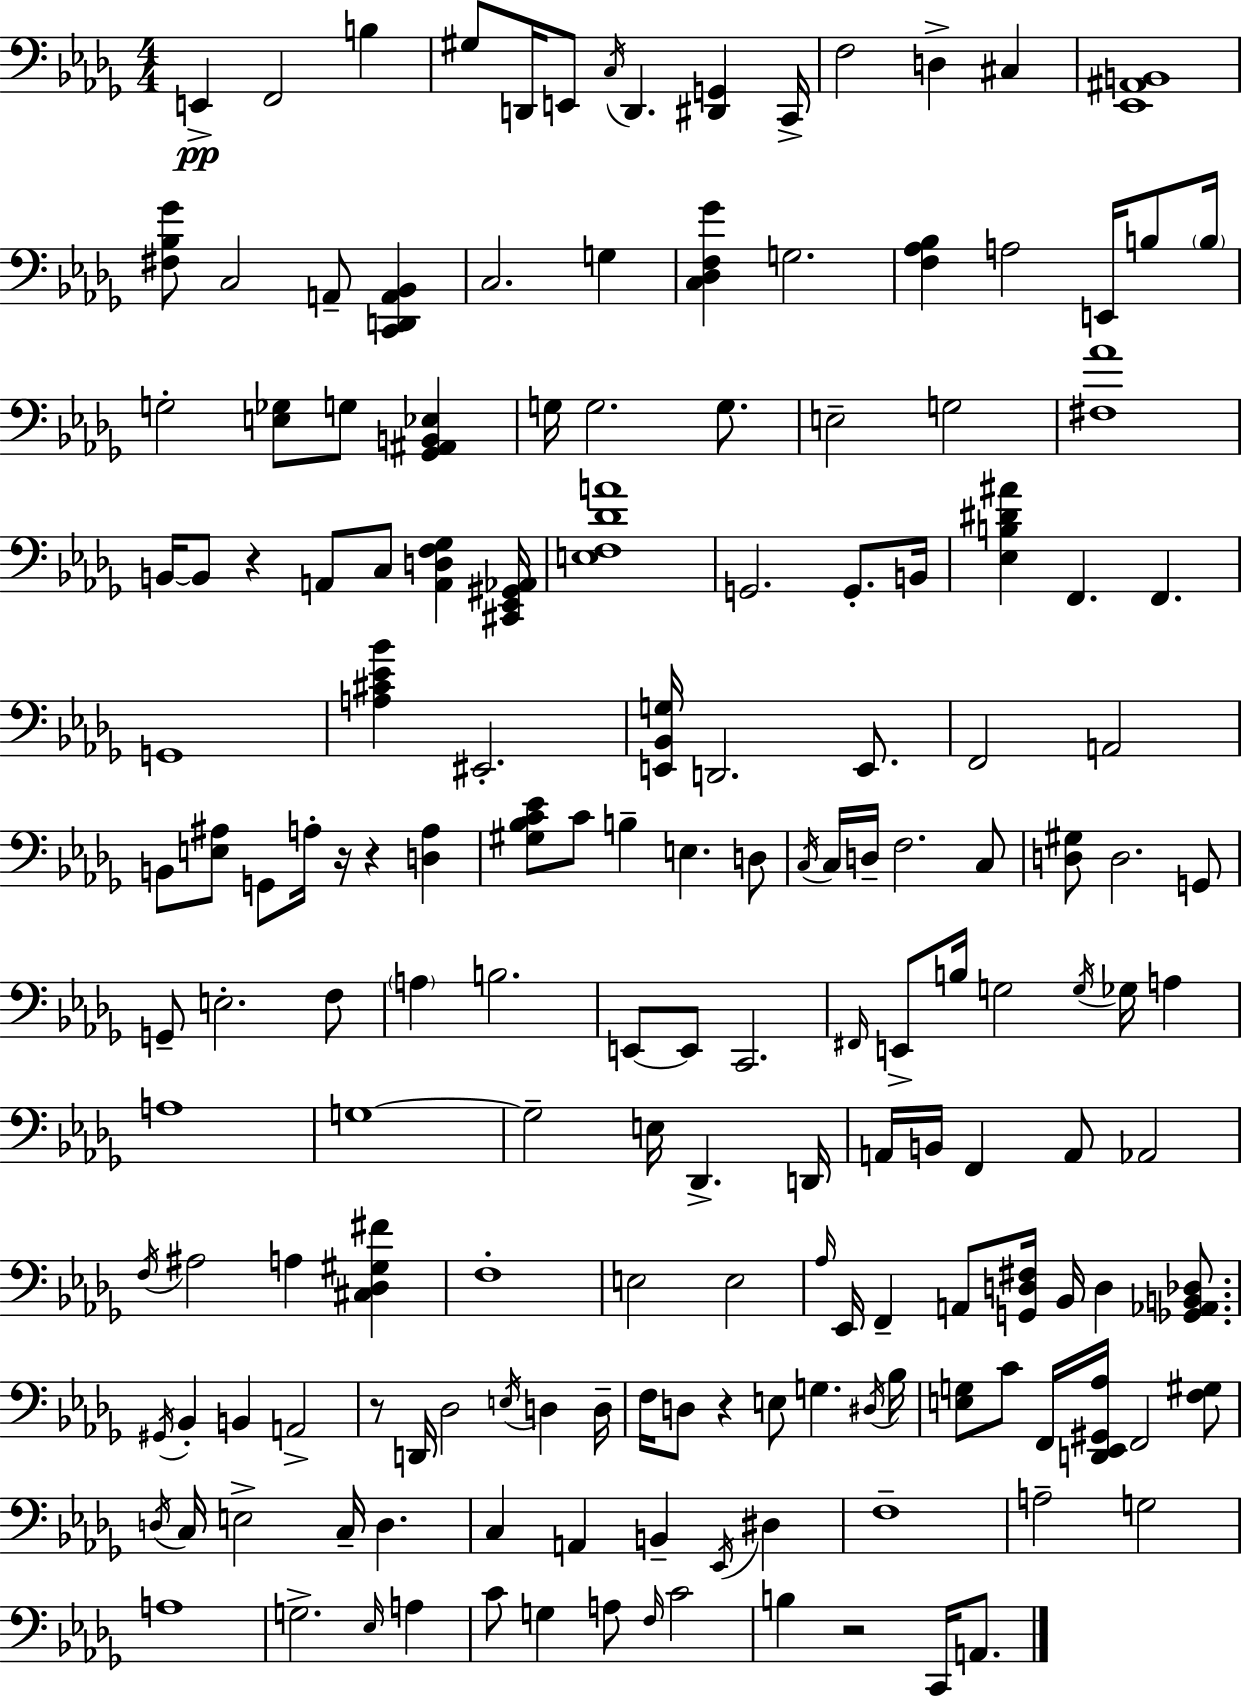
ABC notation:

X:1
T:
M:4/4
L:1/8
K:Bbm clef=bass
!pp!!accent!=E,,2 F,,4 =B,2 | ^G, =D,,/2 =E,, {/C,/2} =D,,3 [^D,,=G,,]2 !accent!C,,/2 | F,4 !accent!=D,2 ^C,2 | [E,,^A,,=B,,]8 |
[^F,B,G] C,4 !tenuto!=A,, [C,,=D,,=A,,B,,]2 | C,6 =G,2 | [C,D,F,G]2 =G,6 | [F,A,B,]2 =A,4 =E,,/2 =B, =B,/2 |
.=G,4 [=E,_G,] =G, [_G,,^A,,=B,,_E,]2 | =G,/2 =G,6 =G,3/2 | !tenuto!=E,4 =G,4 | [^F,A]8 |
=B,,/2- =B,, z2 =A,, C, [=A,,=D,F,G,]2 [^C,,E,,^G,,_A,,]/2 | [=E,F,D=A]8 | =G,,6 .=G,,3/2 =B,,/2 | [E,=B,^D^A]2 F,,3 F,,3 |
=G,,8 | [=A,^CEB]2 .^E,,6 | [=E,,B,,=G,]/2 =D,,6 =E,,3/2 | F,,4 =A,,4 |
=B,, [=E,^A,] =G,, .=A,/2 z/2 z2 [=D,=A,]2 | [^G,B,CE] C !tenuto!=B,2 =E,3 =D, | {/C,/2} C,/2 !tenuto!=D,/2 F,6 C, | [=D,^G,] =D,6 =G,, |
!tenuto!=G,, .=E,6 F, | =A,2 =B,6 | =E,,- =E,, C,,6 | {^F,,/2} !accent!=E,, =B,/2 =G,4 {/=G,/2} _G,/2 =A,2 |
=A,8 | =G,8- | !tenuto!=G,4 =E,/2 !accent!D,,3 =D,,/2 | =A,,/2 =B,,/2 F,,2 =A,, _A,,4 |
{/F,/2} ^A,4 =A,2 [^C,D,^G,^F]2 | .F,8 | =E,4 =E,4 | {A,/2} E,,/2 !tenuto!F,,2 =A,, [=G,,=D,^F,]/2 B,,/2 =D,2 [_G,,_A,,=B,,_D,]3/2 |
{/^G,,/2} .B,,2 =B,,2 !accent!=A,,4 | z =D,,/2 _D,4 {/=E,/2} =D,2 !tenuto!=D,/2 | F,/2 =D, z2 =E, =G,3 {/^D,/2} B,/2 | [=E,=G,] C F,,/2 [=D,,_E,,^G,,A,]/2 F,,4 [F,^G,] |
{/=D,/2} C,/2 !accent!=E,4 !tenuto!C,/2 =D,3 | C,2 =A,,2 !tenuto!=B,,2 {/E,,/2} ^D,2 | !tenuto!F,8 | !tenuto!=A,4 =G,4 |
=A,8 | !accent!=G,6 {E,/2} =A,2 | C =G,2 =A, {F,/2} C4 | =B,2 z4 C,,/2 =A,,3/2 |]